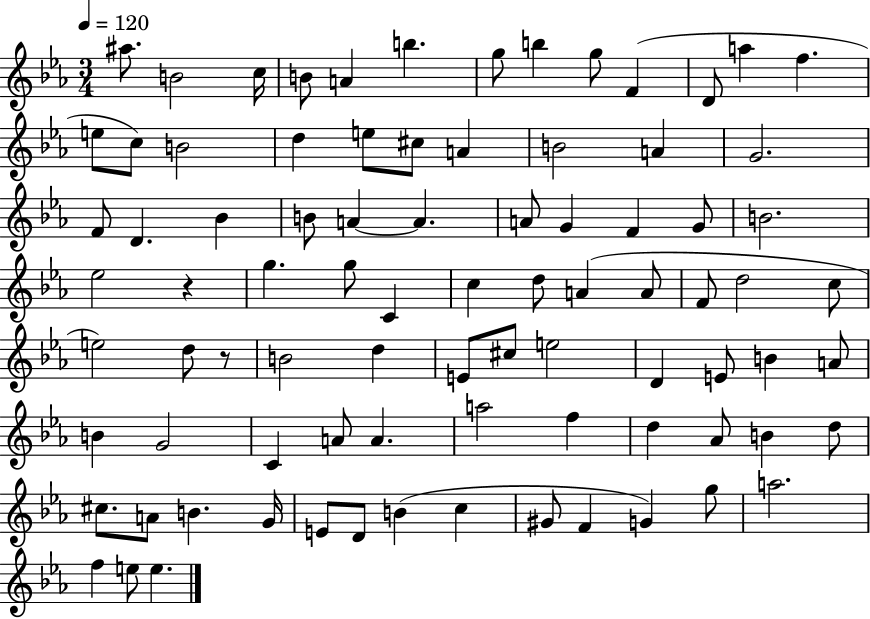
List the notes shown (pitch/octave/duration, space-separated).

A#5/e. B4/h C5/s B4/e A4/q B5/q. G5/e B5/q G5/e F4/q D4/e A5/q F5/q. E5/e C5/e B4/h D5/q E5/e C#5/e A4/q B4/h A4/q G4/h. F4/e D4/q. Bb4/q B4/e A4/q A4/q. A4/e G4/q F4/q G4/e B4/h. Eb5/h R/q G5/q. G5/e C4/q C5/q D5/e A4/q A4/e F4/e D5/h C5/e E5/h D5/e R/e B4/h D5/q E4/e C#5/e E5/h D4/q E4/e B4/q A4/e B4/q G4/h C4/q A4/e A4/q. A5/h F5/q D5/q Ab4/e B4/q D5/e C#5/e. A4/e B4/q. G4/s E4/e D4/e B4/q C5/q G#4/e F4/q G4/q G5/e A5/h. F5/q E5/e E5/q.